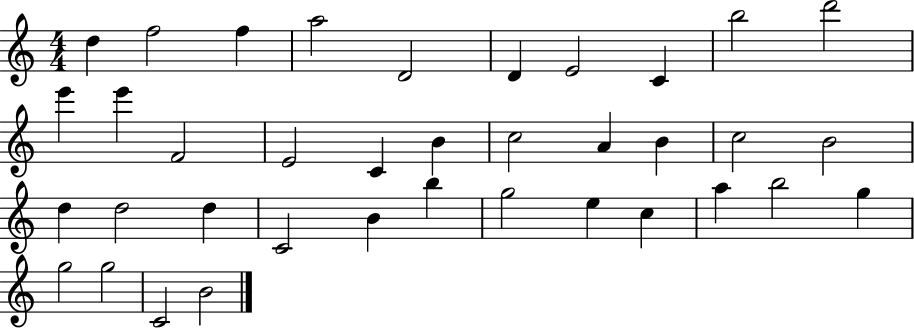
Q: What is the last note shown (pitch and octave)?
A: B4